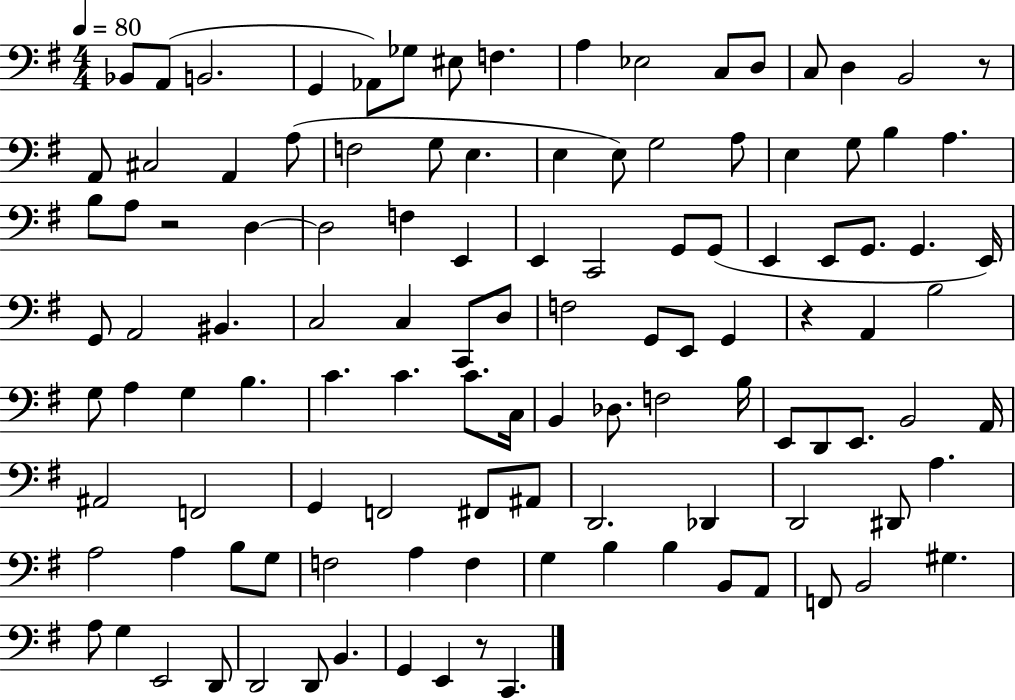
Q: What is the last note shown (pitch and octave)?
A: C2